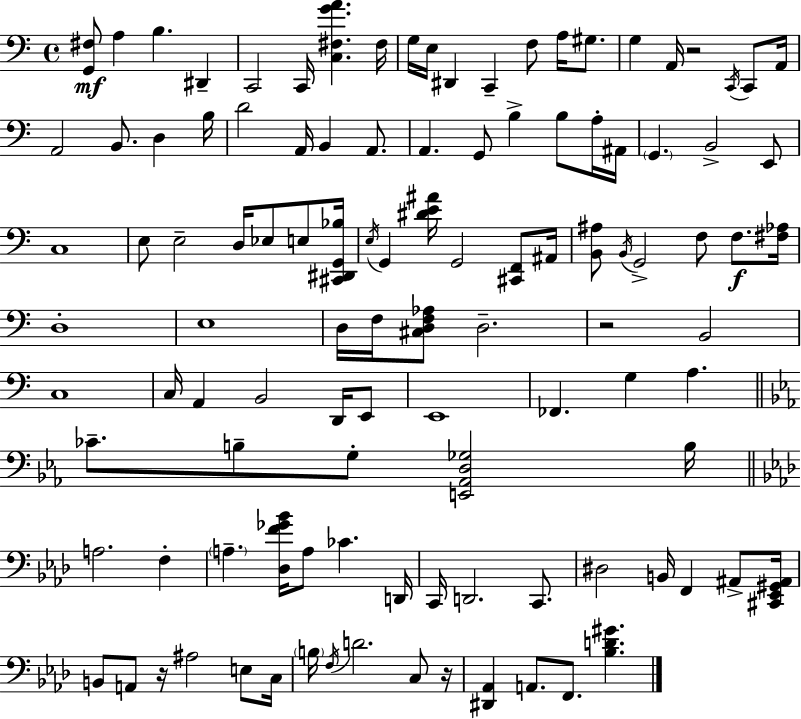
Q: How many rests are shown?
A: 4